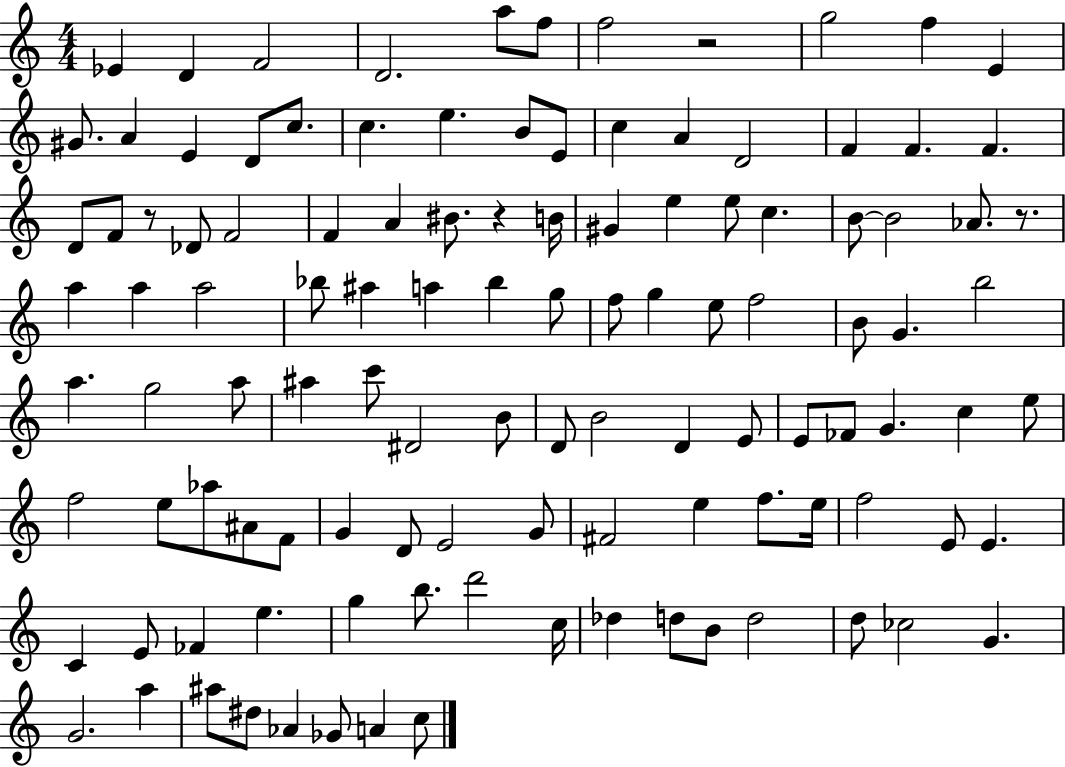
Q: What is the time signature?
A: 4/4